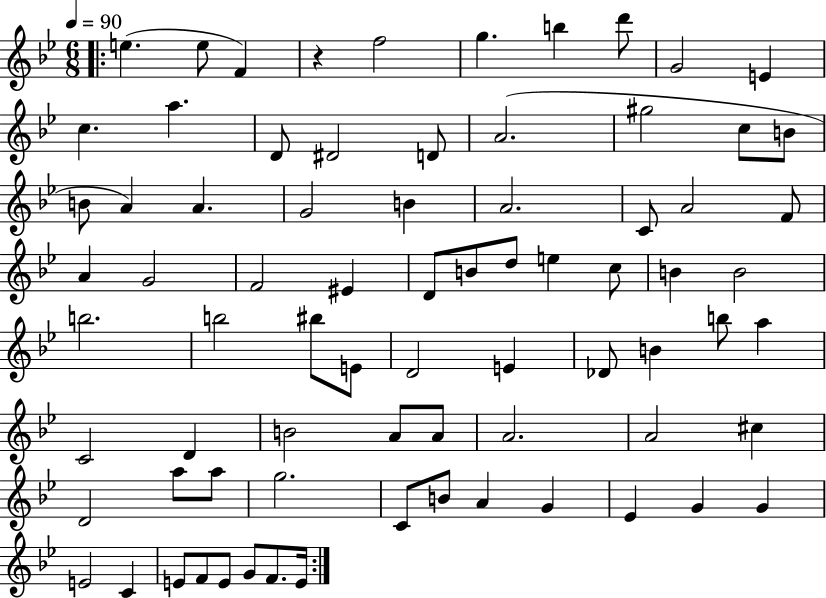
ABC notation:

X:1
T:
M:6/8
L:1/8
Q:1/4=90
K:Bb
|: (=e3 =e F2) | z2 f4 | g3 =b2 d' | G4 =E2 |
c3 a3 | D ^D4 =D | (A6 | ^g4 c =B |
=B A2) A3 | G4 =B2 | A6 | C A4 F |
A2 G4 | F4 ^E2 | D =B d =e2 c | =B2 =B4 |
=b6 | =b4 ^b =E | D4 =E2 | _D =B2 =b a2 |
C4 D2 | =B4 A A | A6 | A4 ^c2 |
D4 a a | g6 | C =B A2 G2 | E2 G2 G2 |
=E4 C2 | =E F =E G F3/2 =E/2 :|